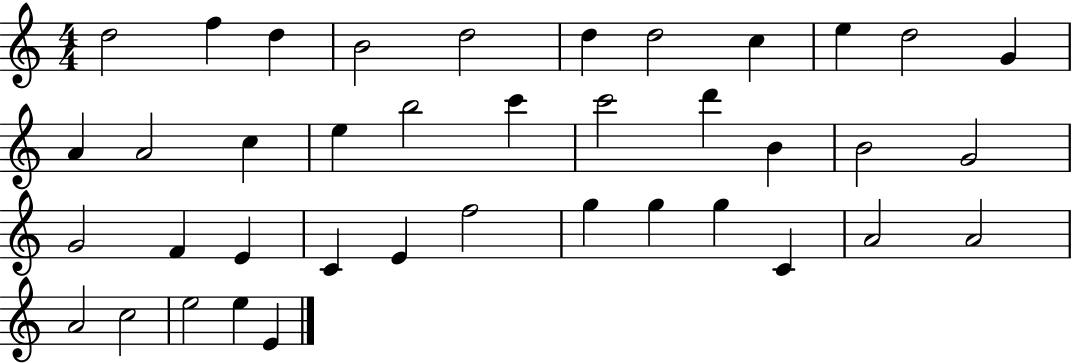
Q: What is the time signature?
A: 4/4